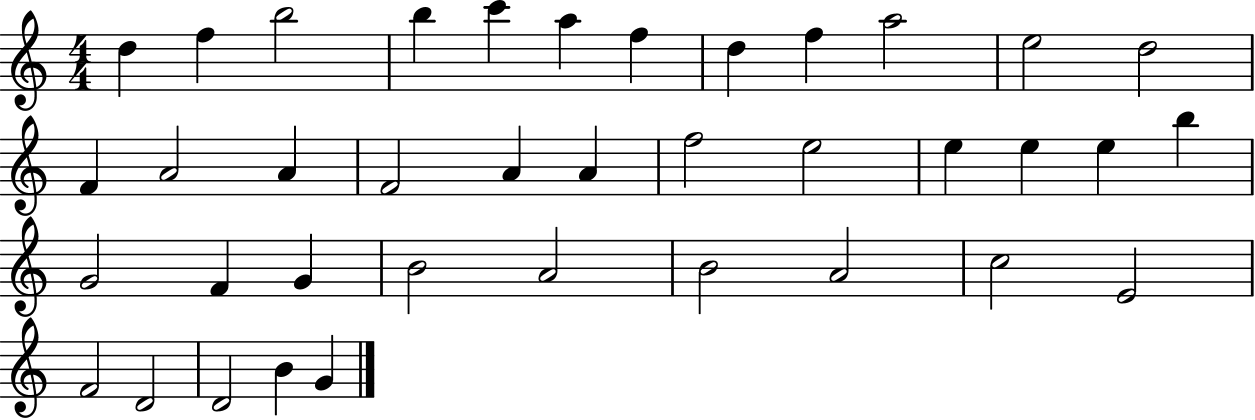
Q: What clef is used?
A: treble